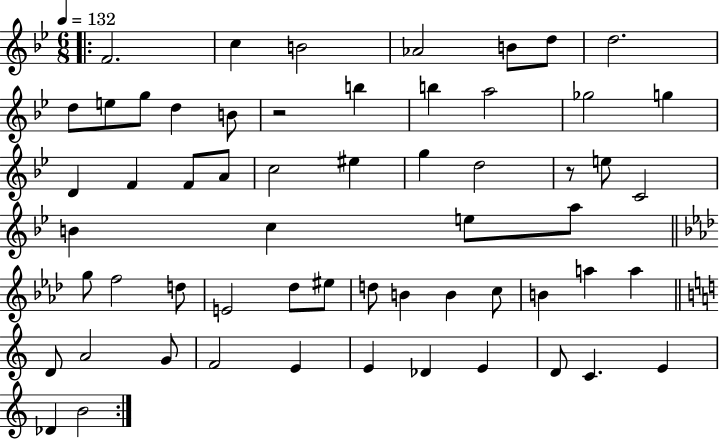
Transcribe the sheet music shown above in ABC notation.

X:1
T:
M:6/8
L:1/8
Q:1/4=132
K:Bb
|: F6 | c2 =B4 | _A4 =B d | d6 |
d =e g d2 =B | z4 =b2 | =b2 a4 | _g4 =g2 |
D2 F2 F A | c4 ^e2 | g2 d4 | z =e C4 |
=B2 c2 =e a ||
K:Ab
g f4 =d | =E4 d ^e | =d =B2 =B2 c | =B2 =a2 =a2 ||
K:C
D A4 G | F4 E2 | E2 _D2 E2 | D C3 E2 |
_D2 B4 :|